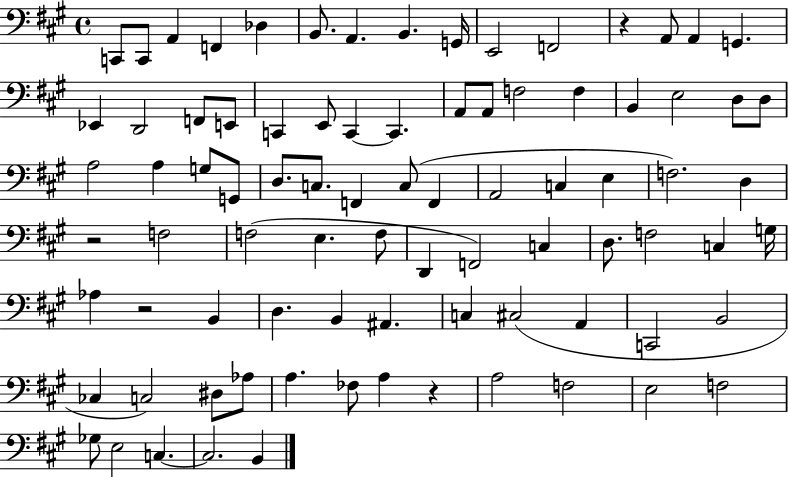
{
  \clef bass
  \time 4/4
  \defaultTimeSignature
  \key a \major
  c,8 c,8 a,4 f,4 des4 | b,8. a,4. b,4. g,16 | e,2 f,2 | r4 a,8 a,4 g,4. | \break ees,4 d,2 f,8 e,8 | c,4 e,8 c,4~ c,4. | a,8 a,8 f2 f4 | b,4 e2 d8 d8 | \break a2 a4 g8 g,8 | d8. c8. f,4 c8( f,4 | a,2 c4 e4 | f2.) d4 | \break r2 f2 | f2( e4. f8 | d,4 f,2) c4 | d8. f2 c4 g16 | \break aes4 r2 b,4 | d4. b,4 ais,4. | c4 cis2( a,4 | c,2 b,2 | \break ces4 c2) dis8 aes8 | a4. fes8 a4 r4 | a2 f2 | e2 f2 | \break ges8 e2 c4.~ | c2. b,4 | \bar "|."
}